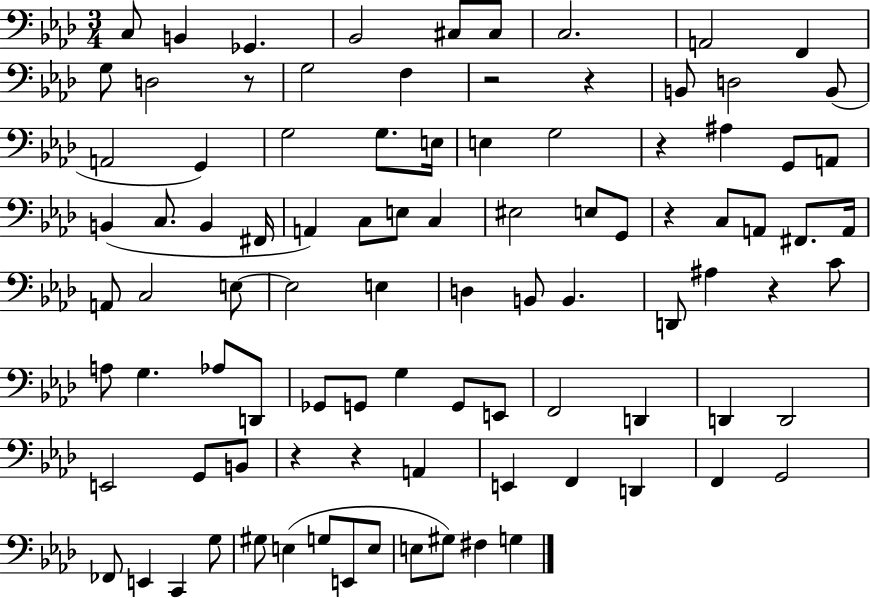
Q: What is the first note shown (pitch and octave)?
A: C3